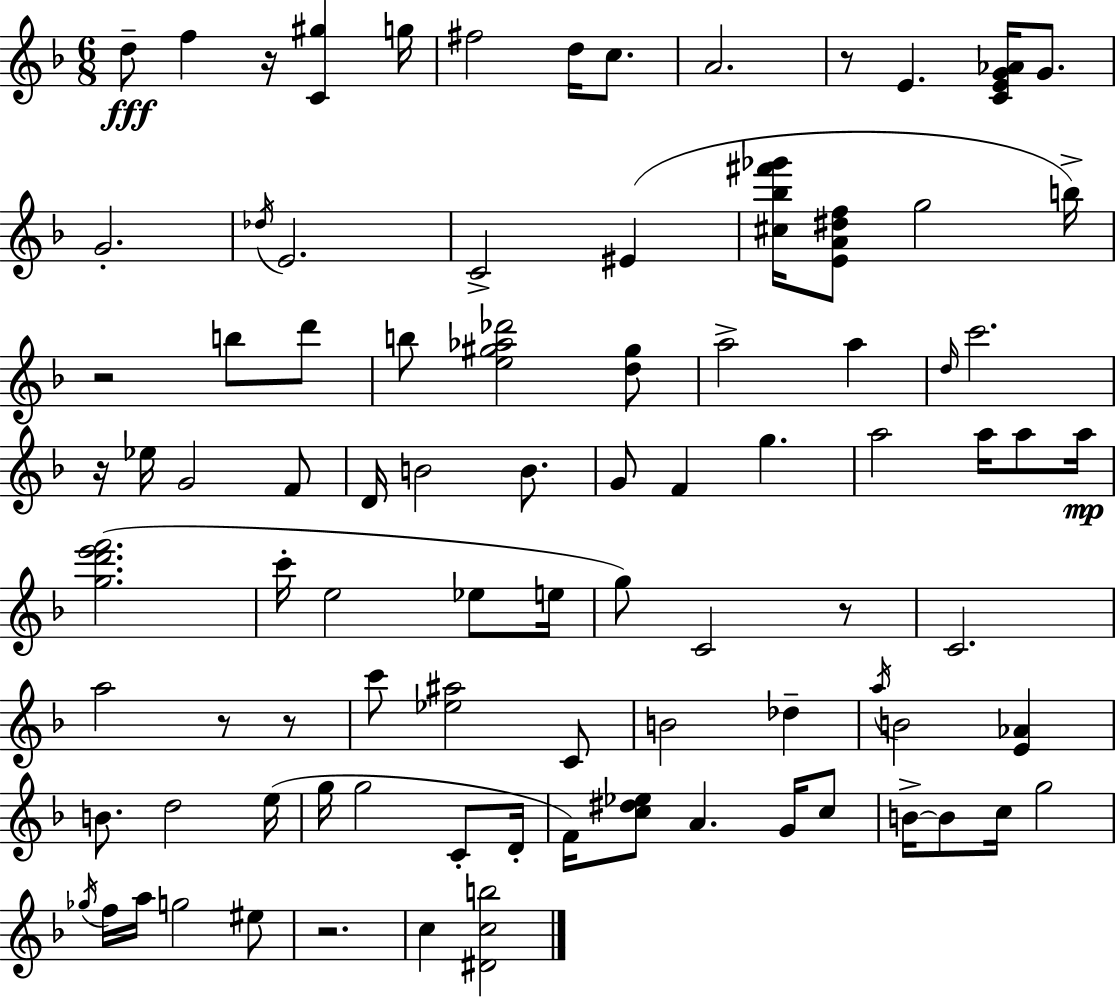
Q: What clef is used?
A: treble